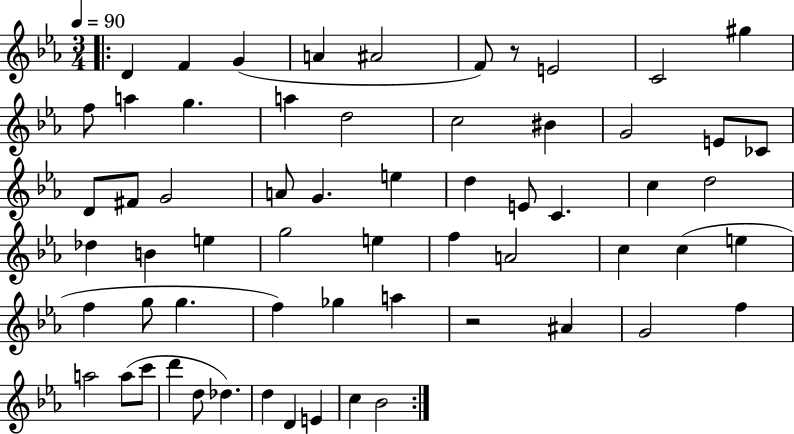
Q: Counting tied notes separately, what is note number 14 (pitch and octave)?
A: D5